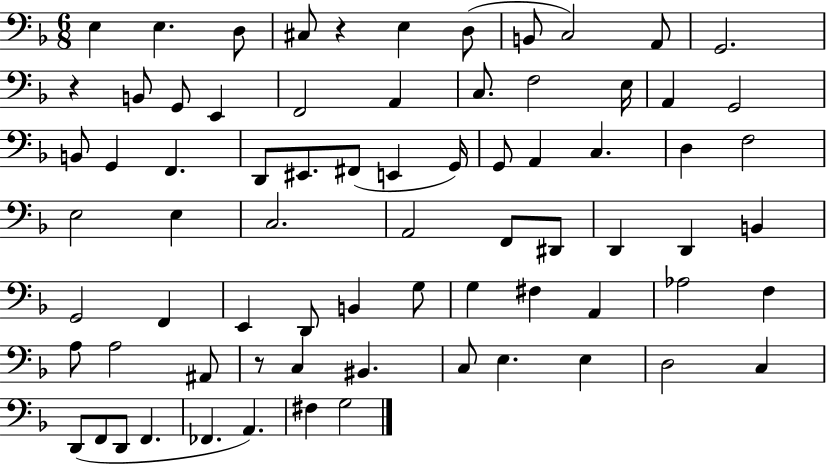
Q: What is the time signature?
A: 6/8